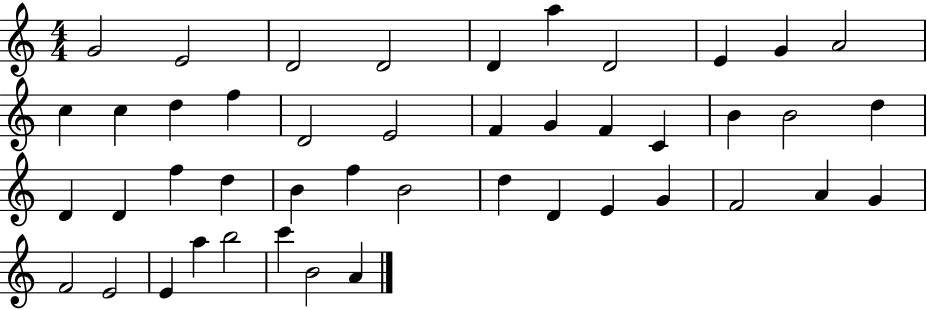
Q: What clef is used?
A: treble